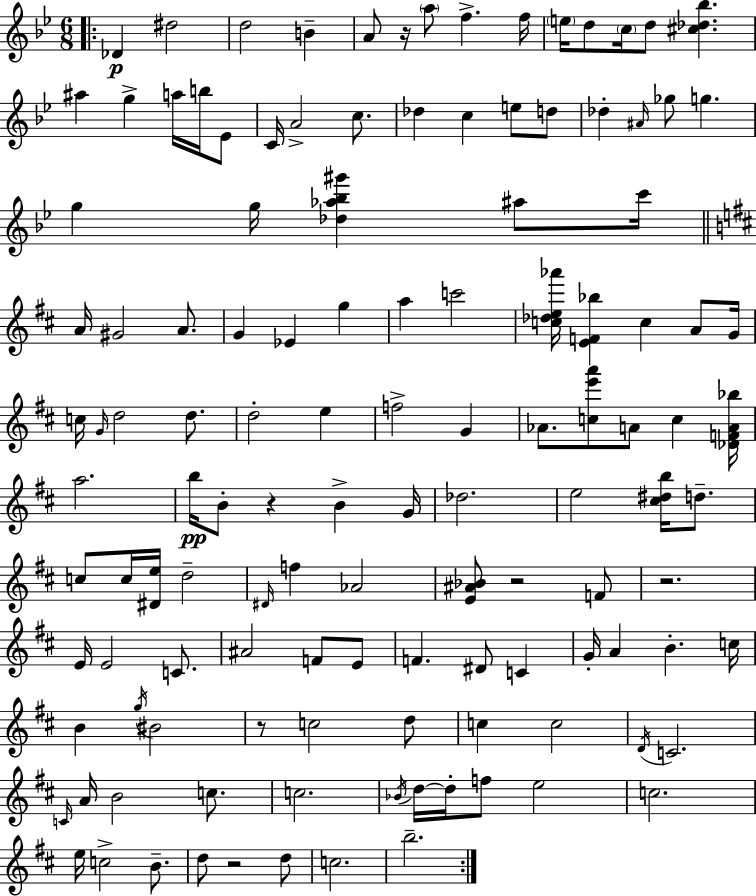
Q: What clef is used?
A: treble